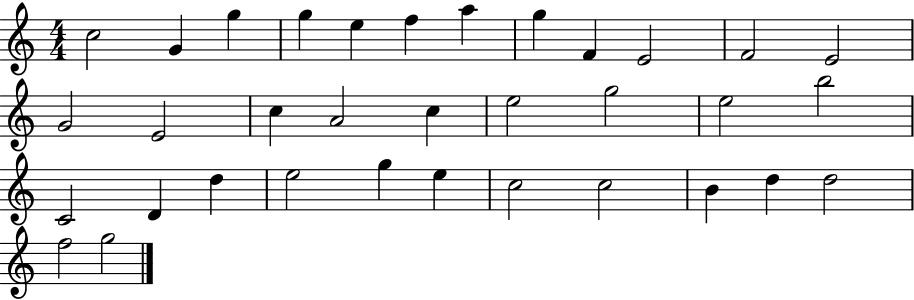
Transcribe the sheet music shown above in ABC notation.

X:1
T:
M:4/4
L:1/8
K:C
c4 G2 g2 | g2 e2 f2 a2 | g2 F2 E4 | F4 E4 |
G4 E4 | c2 A4 c2 | e4 g4 | e4 b4 |
C4 D2 d2 | e4 g2 e2 | c4 c4 | B2 d2 d4 |
f4 g4 |]